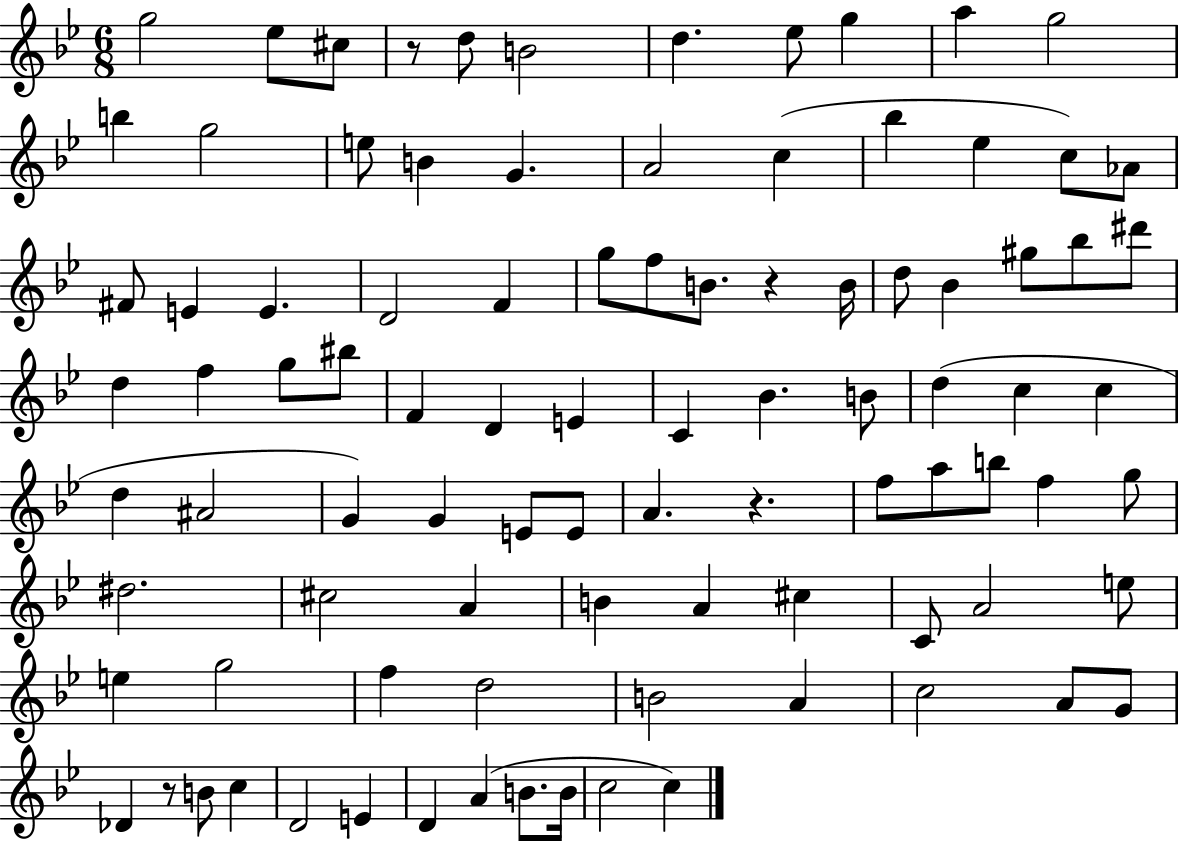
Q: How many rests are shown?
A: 4